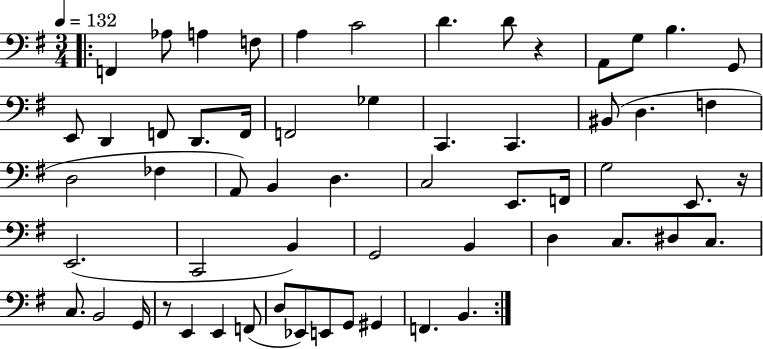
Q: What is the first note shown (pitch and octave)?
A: F2